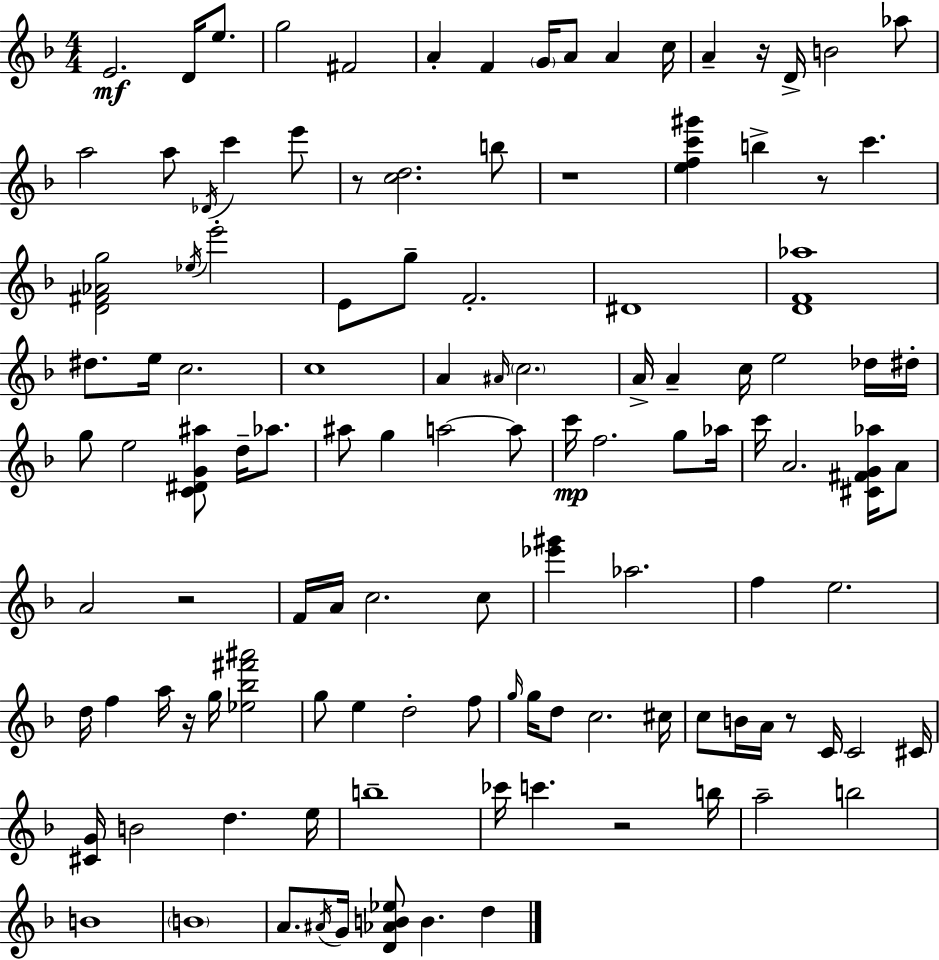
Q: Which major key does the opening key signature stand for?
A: F major